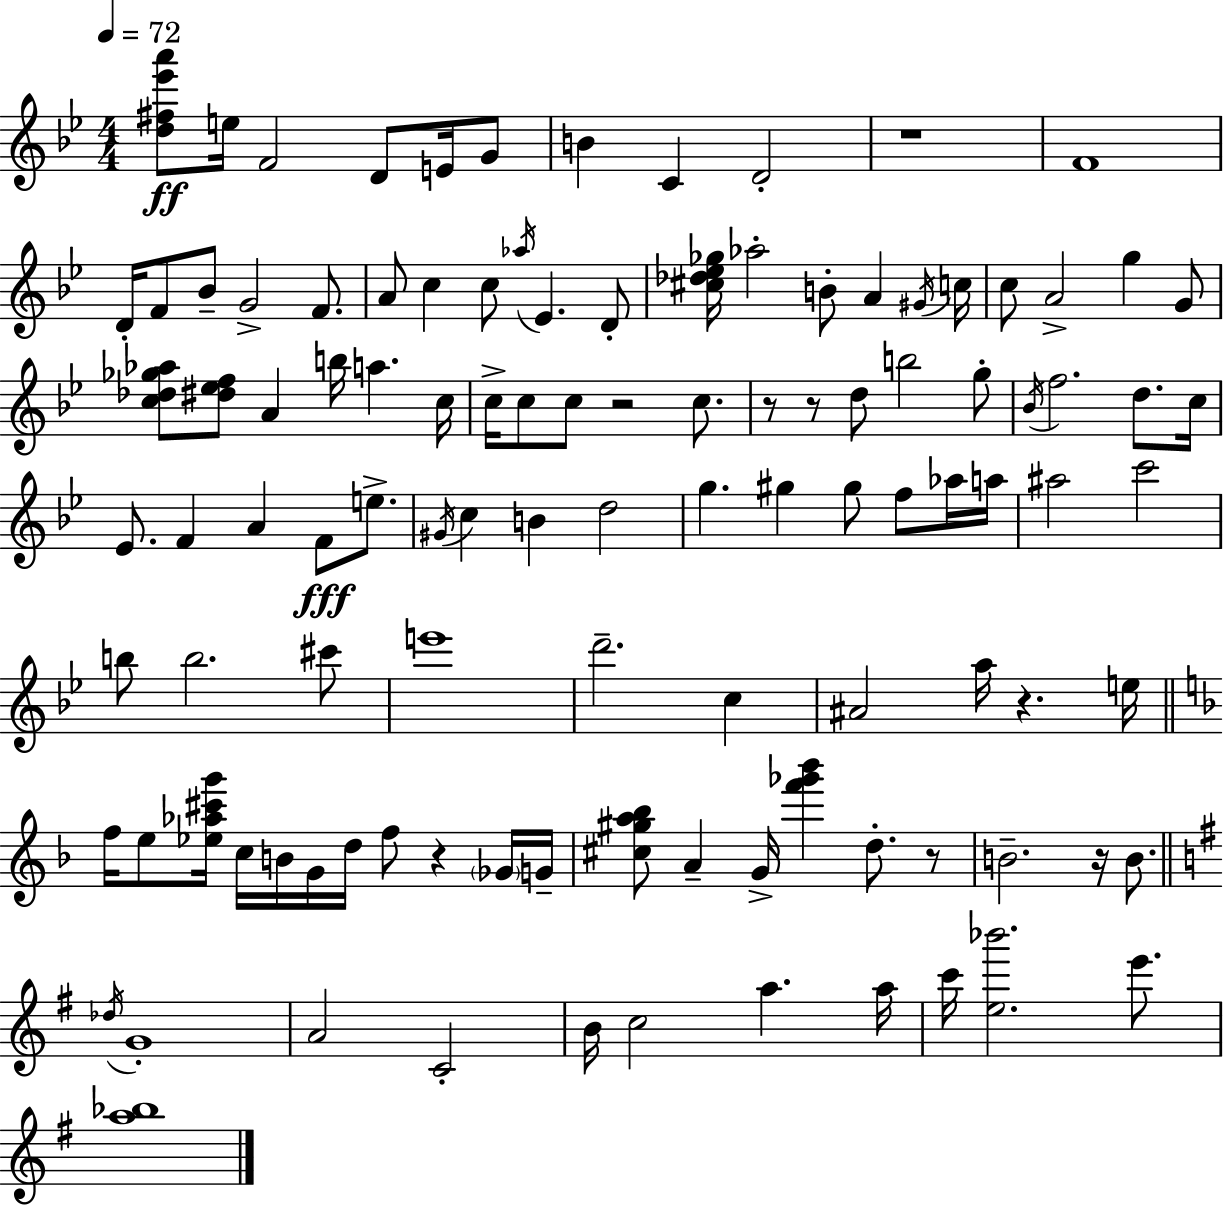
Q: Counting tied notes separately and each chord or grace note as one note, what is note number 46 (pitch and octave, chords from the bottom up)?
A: F5